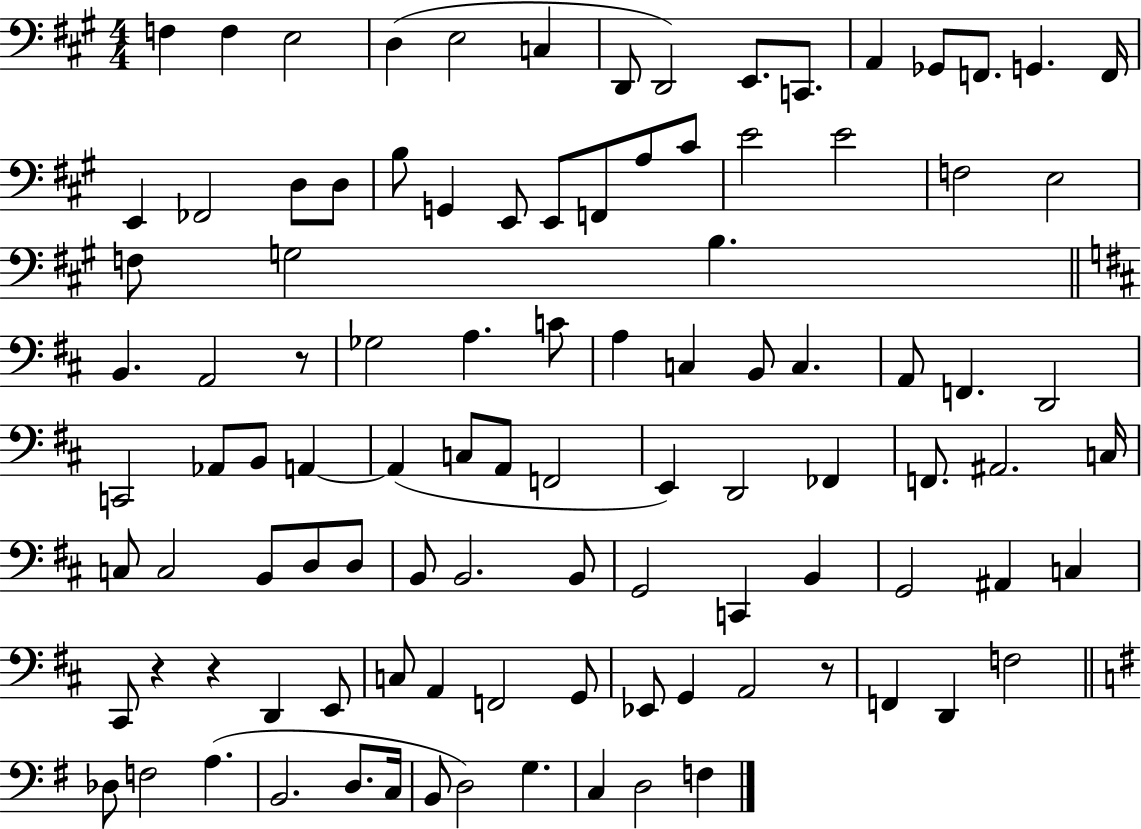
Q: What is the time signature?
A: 4/4